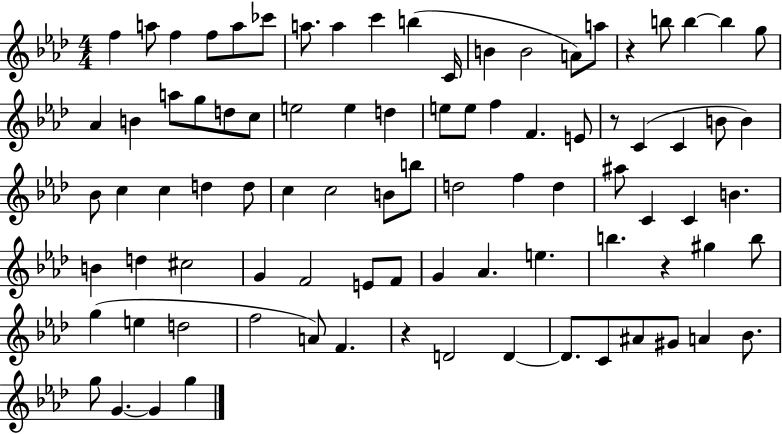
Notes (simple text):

F5/q A5/e F5/q F5/e A5/e Cb6/e A5/e. A5/q C6/q B5/q C4/s B4/q B4/h A4/e A5/e R/q B5/e B5/q B5/q G5/e Ab4/q B4/q A5/e G5/e D5/e C5/e E5/h E5/q D5/q E5/e E5/e F5/q F4/q. E4/e R/e C4/q C4/q B4/e B4/q Bb4/e C5/q C5/q D5/q D5/e C5/q C5/h B4/e B5/e D5/h F5/q D5/q A#5/e C4/q C4/q B4/q. B4/q D5/q C#5/h G4/q F4/h E4/e F4/e G4/q Ab4/q. E5/q. B5/q. R/q G#5/q B5/e G5/q E5/q D5/h F5/h A4/e F4/q. R/q D4/h D4/q D4/e. C4/e A#4/e G#4/e A4/q Bb4/e. G5/e G4/q. G4/q G5/q